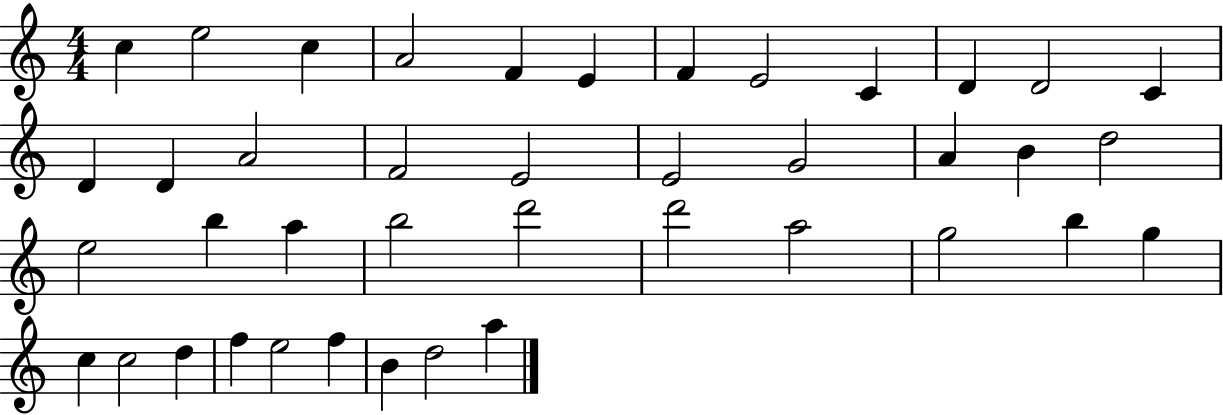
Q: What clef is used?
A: treble